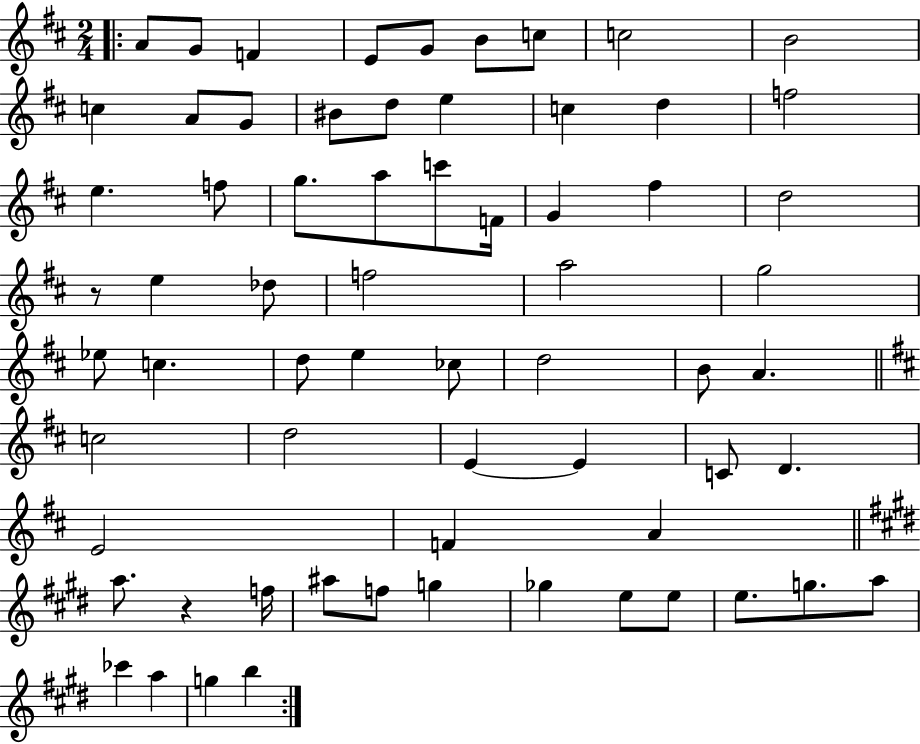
A4/e G4/e F4/q E4/e G4/e B4/e C5/e C5/h B4/h C5/q A4/e G4/e B#4/e D5/e E5/q C5/q D5/q F5/h E5/q. F5/e G5/e. A5/e C6/e F4/s G4/q F#5/q D5/h R/e E5/q Db5/e F5/h A5/h G5/h Eb5/e C5/q. D5/e E5/q Cb5/e D5/h B4/e A4/q. C5/h D5/h E4/q E4/q C4/e D4/q. E4/h F4/q A4/q A5/e. R/q F5/s A#5/e F5/e G5/q Gb5/q E5/e E5/e E5/e. G5/e. A5/e Cb6/q A5/q G5/q B5/q